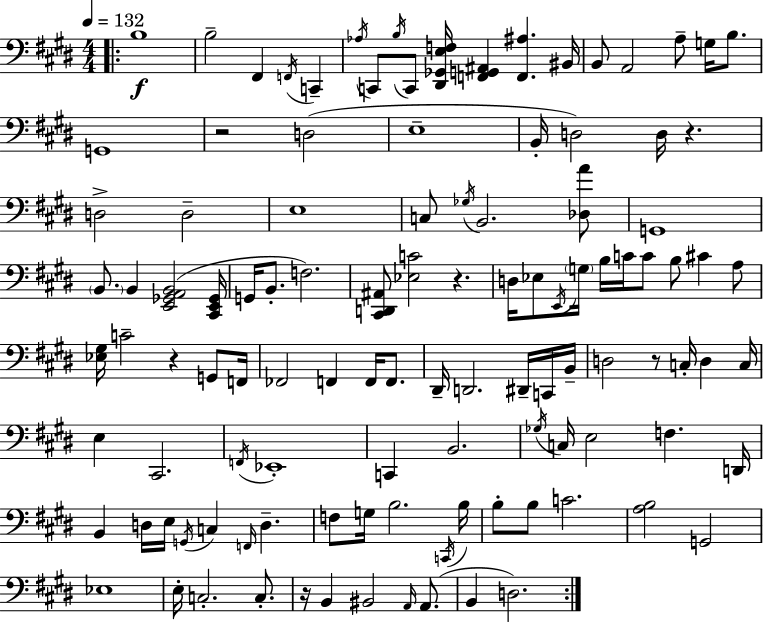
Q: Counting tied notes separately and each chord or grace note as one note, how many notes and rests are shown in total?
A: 112